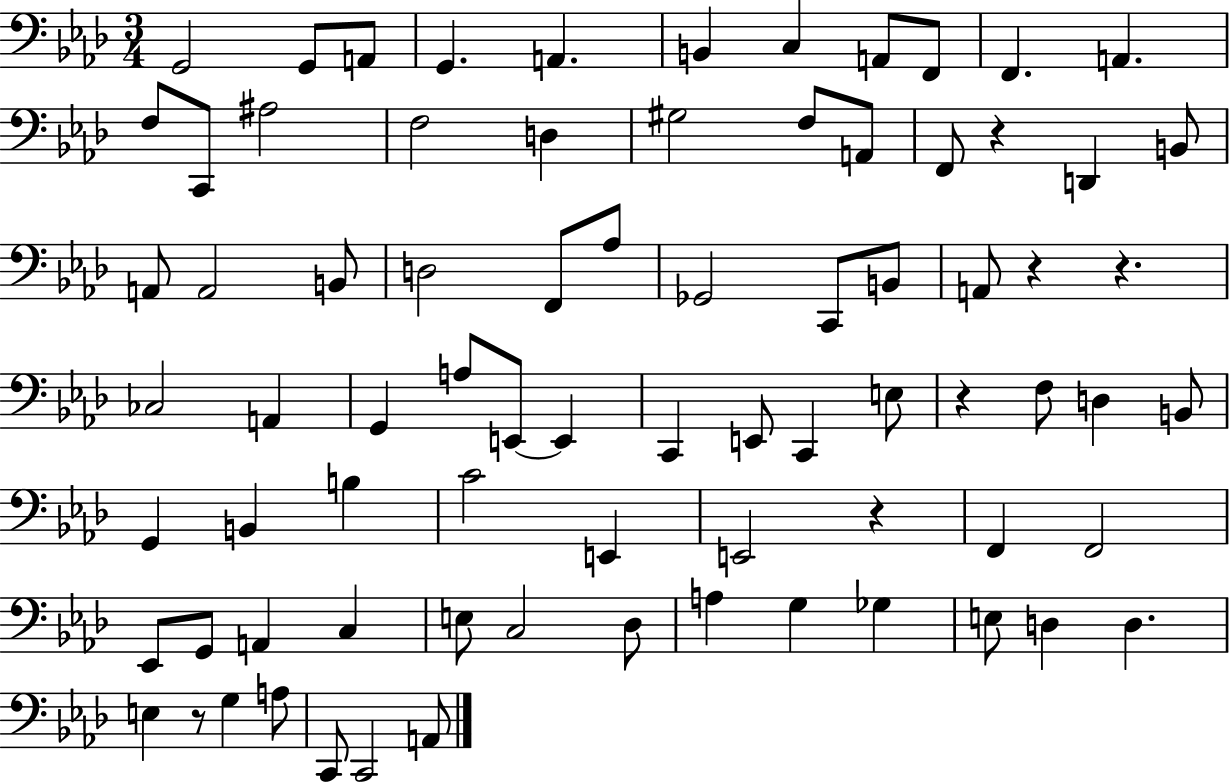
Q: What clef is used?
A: bass